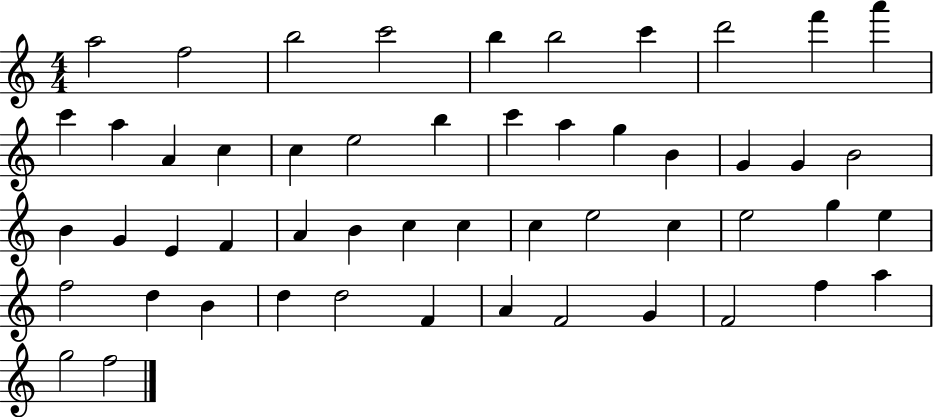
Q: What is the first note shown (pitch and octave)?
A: A5